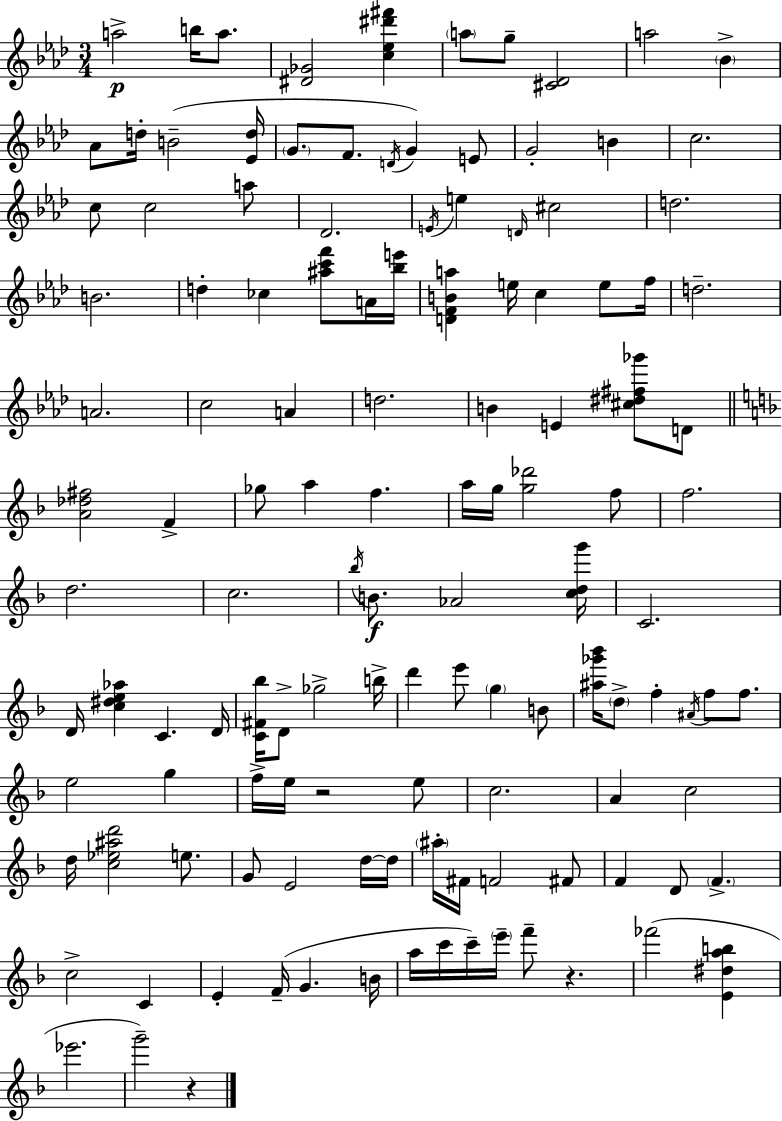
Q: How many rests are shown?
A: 3